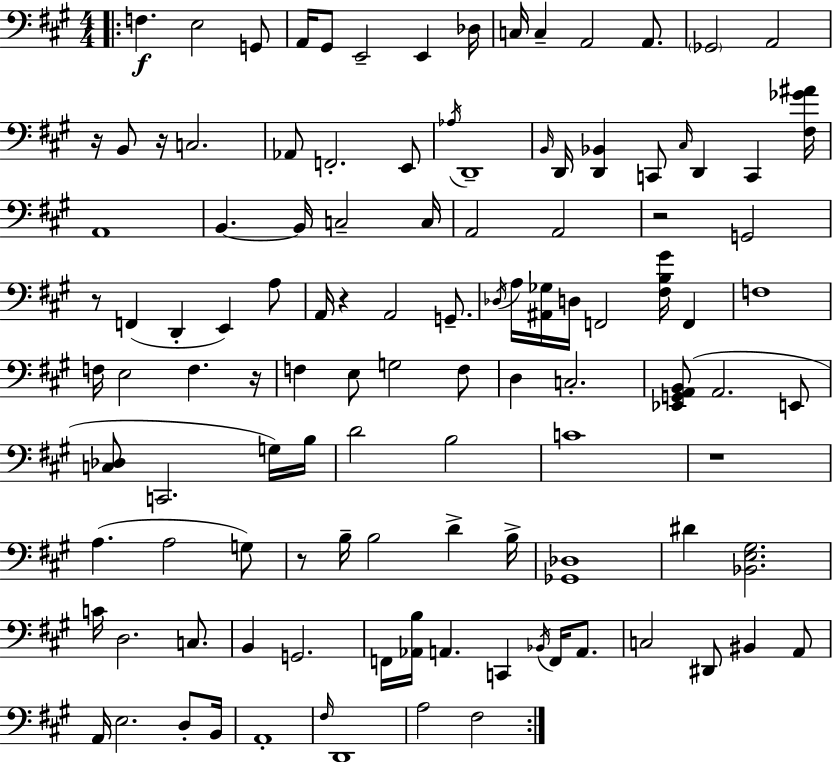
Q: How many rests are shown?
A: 8